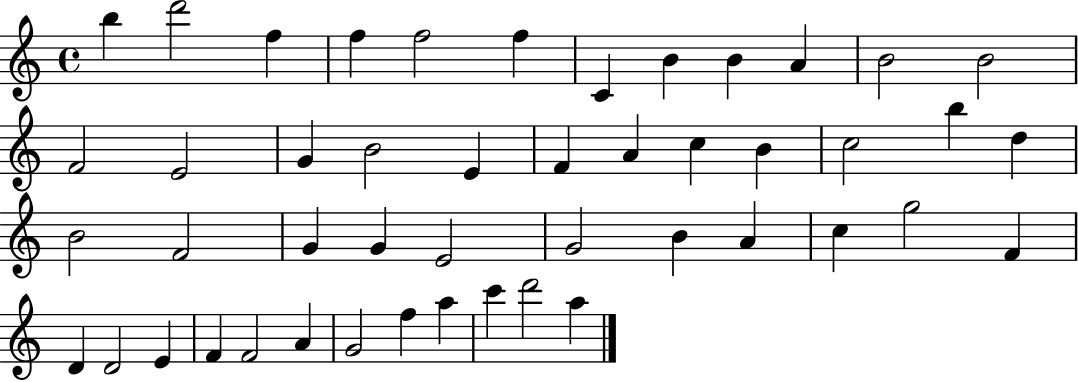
B5/q D6/h F5/q F5/q F5/h F5/q C4/q B4/q B4/q A4/q B4/h B4/h F4/h E4/h G4/q B4/h E4/q F4/q A4/q C5/q B4/q C5/h B5/q D5/q B4/h F4/h G4/q G4/q E4/h G4/h B4/q A4/q C5/q G5/h F4/q D4/q D4/h E4/q F4/q F4/h A4/q G4/h F5/q A5/q C6/q D6/h A5/q